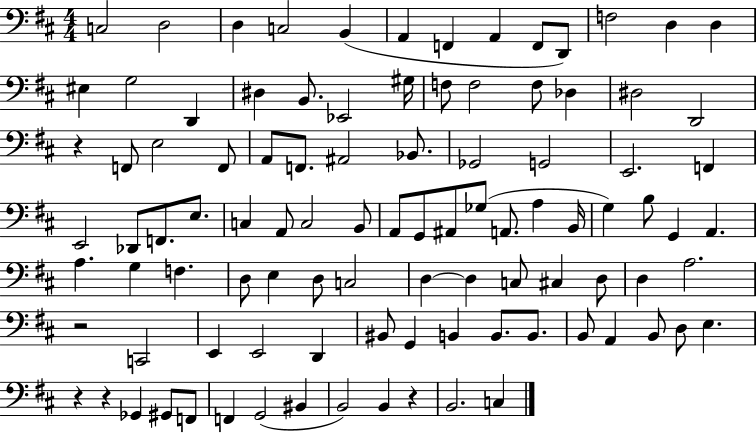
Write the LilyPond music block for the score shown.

{
  \clef bass
  \numericTimeSignature
  \time 4/4
  \key d \major
  c2 d2 | d4 c2 b,4( | a,4 f,4 a,4 f,8 d,8) | f2 d4 d4 | \break eis4 g2 d,4 | dis4 b,8. ees,2 gis16 | f8 f2 f8 des4 | dis2 d,2 | \break r4 f,8 e2 f,8 | a,8 f,8. ais,2 bes,8. | ges,2 g,2 | e,2. f,4 | \break e,2 des,8 f,8. e8. | c4 a,8 c2 b,8 | a,8 g,8 ais,8 ges8( a,8. a4 b,16 | g4) b8 g,4 a,4. | \break a4. g4 f4. | d8 e4 d8 c2 | d4~ d4 c8 cis4 d8 | d4 a2. | \break r2 c,2 | e,4 e,2 d,4 | bis,8 g,4 b,4 b,8. b,8. | b,8 a,4 b,8 d8 e4. | \break r4 r4 ges,4 gis,8 f,8 | f,4 g,2( bis,4 | b,2) b,4 r4 | b,2. c4 | \break \bar "|."
}